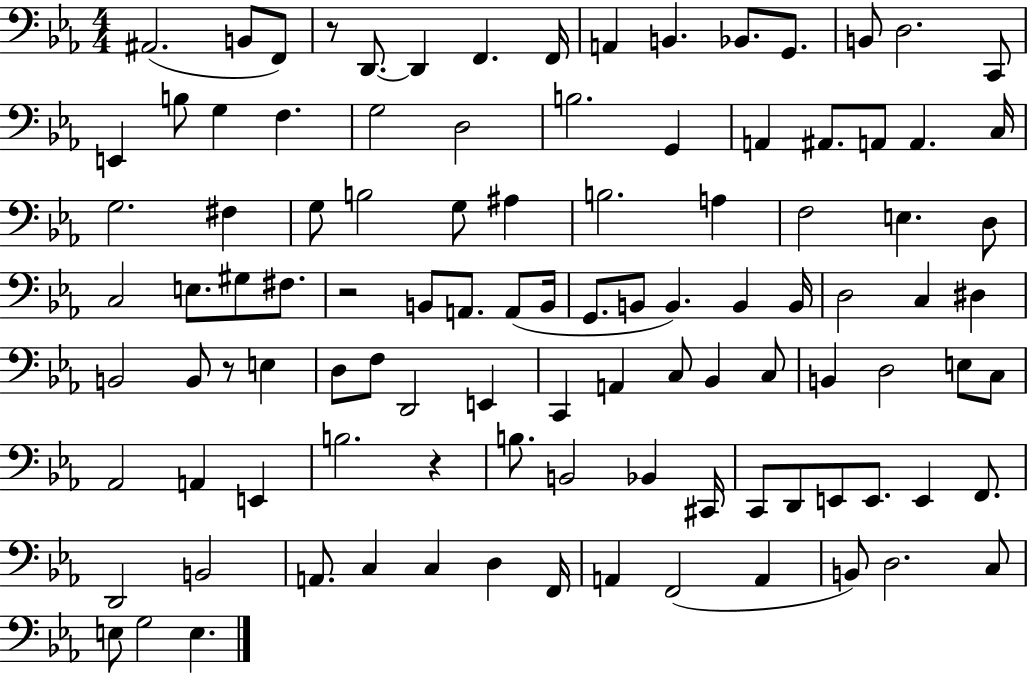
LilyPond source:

{
  \clef bass
  \numericTimeSignature
  \time 4/4
  \key ees \major
  ais,2.( b,8 f,8) | r8 d,8.~ d,4 f,4. f,16 | a,4 b,4. bes,8. g,8. | b,8 d2. c,8 | \break e,4 b8 g4 f4. | g2 d2 | b2. g,4 | a,4 ais,8. a,8 a,4. c16 | \break g2. fis4 | g8 b2 g8 ais4 | b2. a4 | f2 e4. d8 | \break c2 e8. gis8 fis8. | r2 b,8 a,8. a,8( b,16 | g,8. b,8 b,4.) b,4 b,16 | d2 c4 dis4 | \break b,2 b,8 r8 e4 | d8 f8 d,2 e,4 | c,4 a,4 c8 bes,4 c8 | b,4 d2 e8 c8 | \break aes,2 a,4 e,4 | b2. r4 | b8. b,2 bes,4 cis,16 | c,8 d,8 e,8 e,8. e,4 f,8. | \break d,2 b,2 | a,8. c4 c4 d4 f,16 | a,4 f,2( a,4 | b,8) d2. c8 | \break e8 g2 e4. | \bar "|."
}